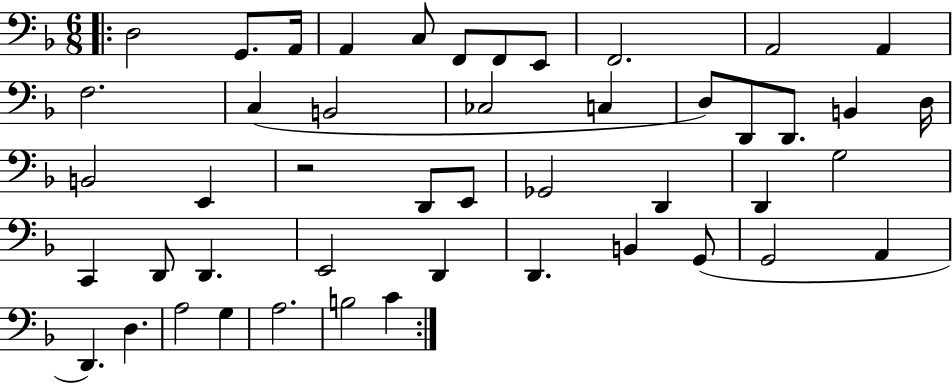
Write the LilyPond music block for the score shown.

{
  \clef bass
  \numericTimeSignature
  \time 6/8
  \key f \major
  \repeat volta 2 { \bar ".|:" d2 g,8. a,16 | a,4 c8 f,8 f,8 e,8 | f,2. | a,2 a,4 | \break f2. | c4( b,2 | ces2 c4 | d8) d,8 d,8. b,4 d16 | \break b,2 e,4 | r2 d,8 e,8 | ges,2 d,4 | d,4 g2 | \break c,4 d,8 d,4. | e,2 d,4 | d,4. b,4 g,8( | g,2 a,4 | \break d,4.) d4. | a2 g4 | a2. | b2 c'4 | \break }
}